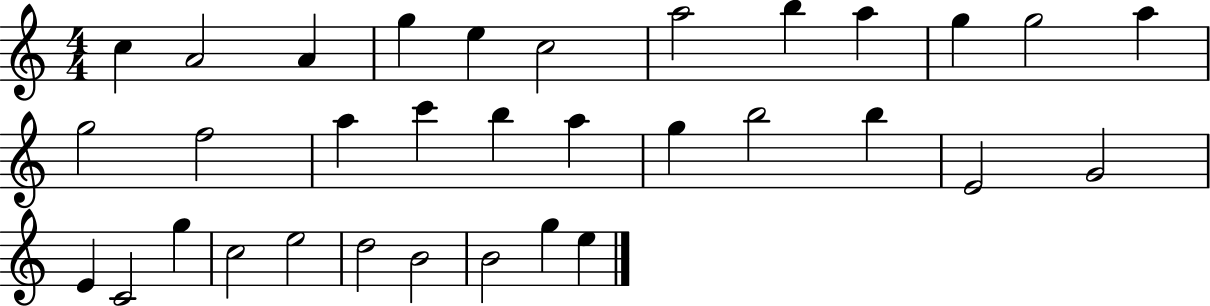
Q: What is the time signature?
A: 4/4